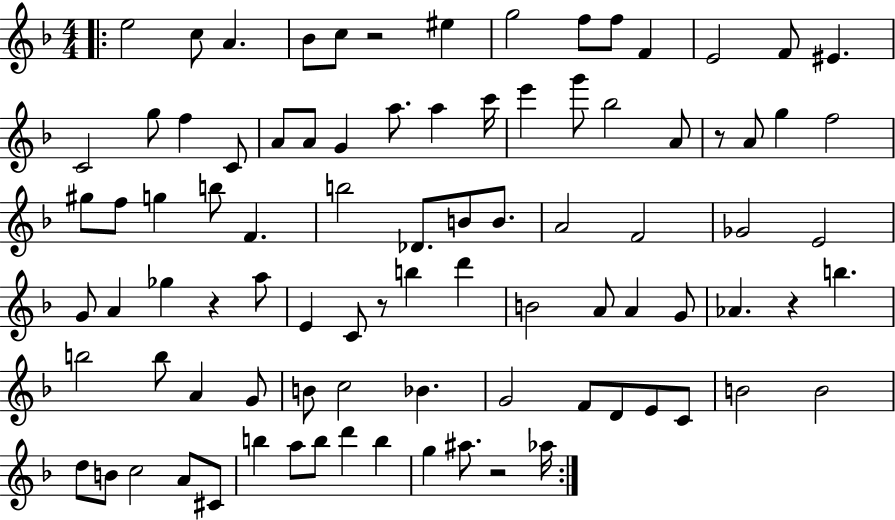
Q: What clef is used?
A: treble